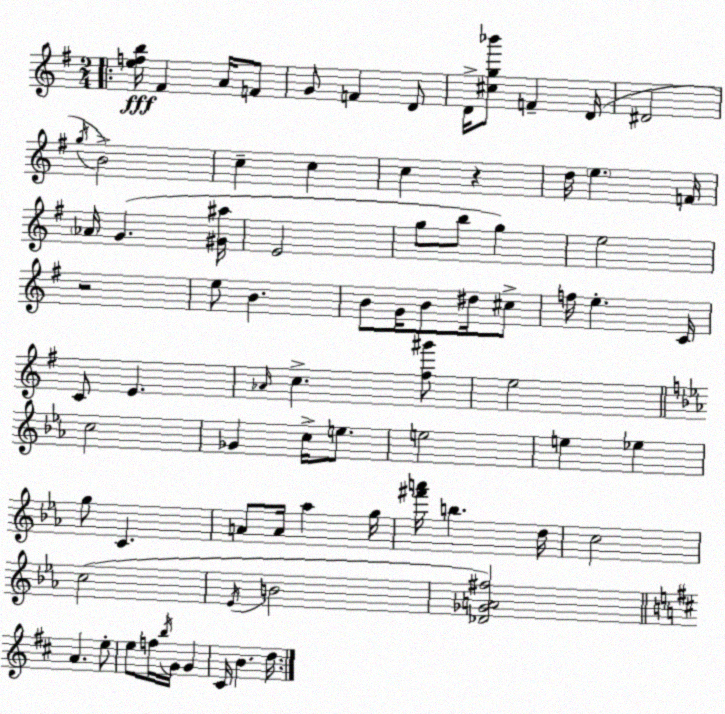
X:1
T:
M:2/4
L:1/8
K:G
|: !fff![e=fb]/2 ^F2 A/2 =F | G =F2 D | !accent!D/2 [^cg_b'] !tenuto!=F2 (D/2 | ^D4 |
{/g/2} !accent!B4) | !tenuto!c2 c2 | c2 z2 | d/2 e3 =F/2 |
_A/2 (G3 [^G^a]/2 | E4 | g b g2) | e4 |
z4 | e B3 | B G/2 B ^d/2 !accent!^c | =f/2 .e3 C/2 |
C E3 | {_A/2} !accent!c3 [f^g'] | e4 ||
K:Eb
c4 | _G2 !accent!c/2 =e3/2 | =e4 | =e2 _e2 |
g C3 | =A =A/2 _a2 g/2 | [^f'=a']/2 =b3 d/2 | c4 |
(c4 | {/E/2} =B4 | [_D_G=A^f]4) ||
K:D
A3 .e | e =f/2 {/b/2} G/2 G2 | C/2 B3 d/2 :|